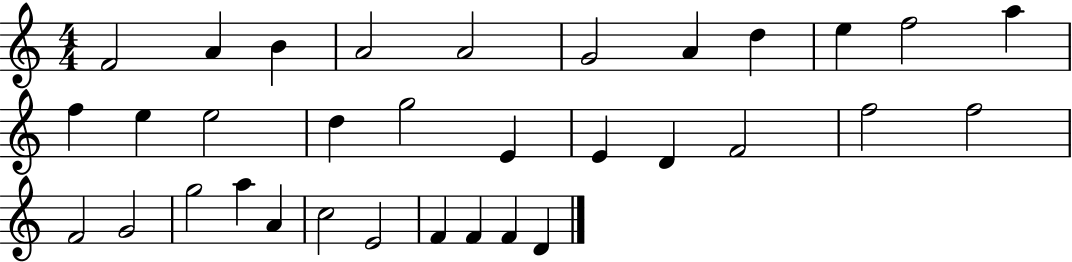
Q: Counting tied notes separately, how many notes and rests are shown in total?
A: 33